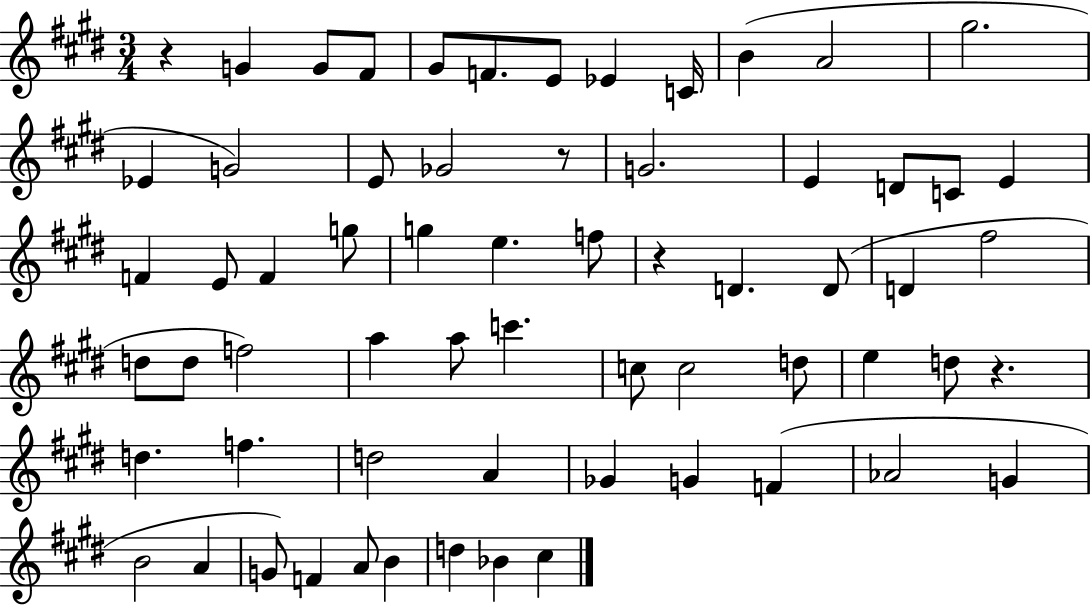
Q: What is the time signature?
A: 3/4